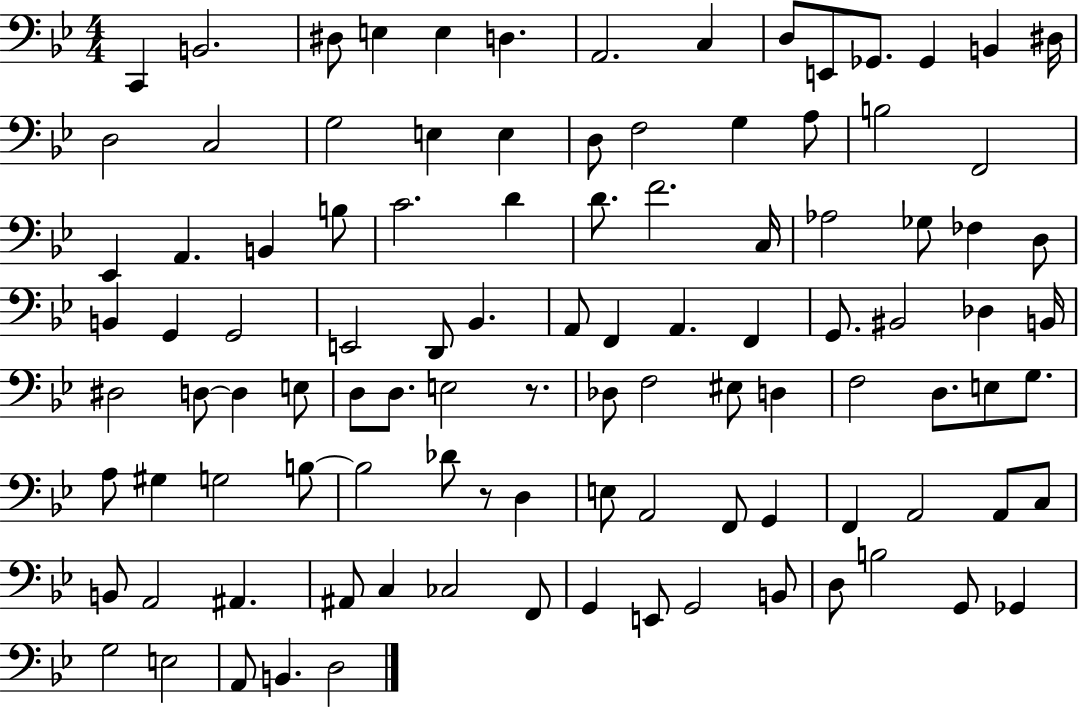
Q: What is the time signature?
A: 4/4